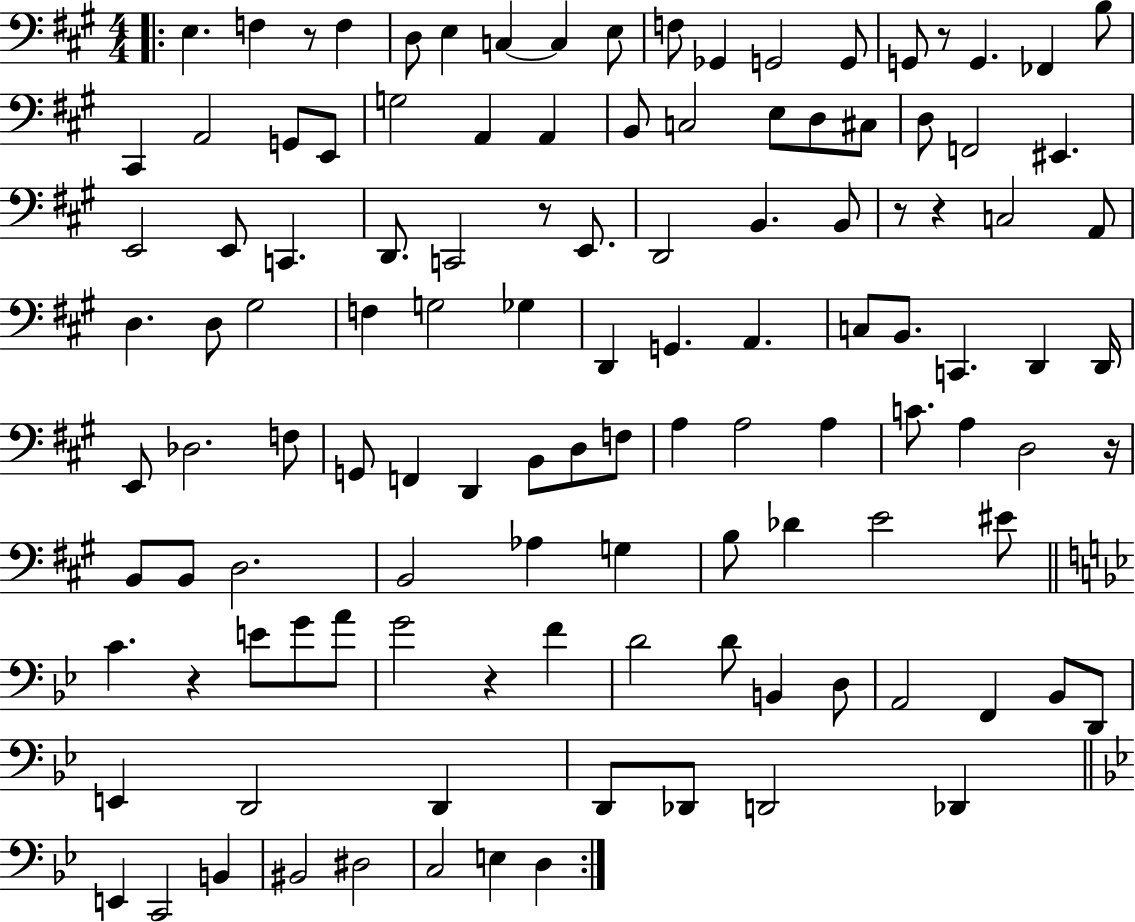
X:1
T:
M:4/4
L:1/8
K:A clef=bass
|: E,3 =F,2 z =F,2 | D, E,2 =C,2- =C,2 E, | =F, _G,,2 =G,,4 =G,, | =G,, z =G,,3 _F,,2 B, |
C,,2 A,,4 =G,, E,, | =G,4 A,,2 A,,2 | B,, =C,4 E, D, ^C, | D, =F,,4 ^E,,3 |
E,,4 E,, =C,,3 | D,,3/2 =C,,4 z E,,3/2 | D,,4 B,,3 B,, | z z2 =C,4 A,, |
D,3 D, G,4 | =F,2 =G,4 _G,2 | D,,2 =G,,3 A,,3 | =C, B,,3/2 =C,,3 D,,2 D,,/2 |
E,, _D,6 =F, | =G,, =F,,2 D,,2 B,, D, =F, | A,2 A,4 A,2 | =C3/2 A,2 D,4 z/2 |
B,, B,, D,6 | B,,4 _A,2 =G,2 | B, _D2 E4 ^E ||
K:Bb clef=bass
C3 z2 =E G A | G4 z2 F2 | D4 D =B,,2 D, | A,,4 F,,2 B,, D,, |
=E,,2 D,,4 D,,2 | D,, _D,, =D,,4 _D,,2 ||
K:Gm clef=bass
=E,,2 C,,4 =B,,2 | ^B,,4 ^D,4 | C,4 =E,2 D,2 :|